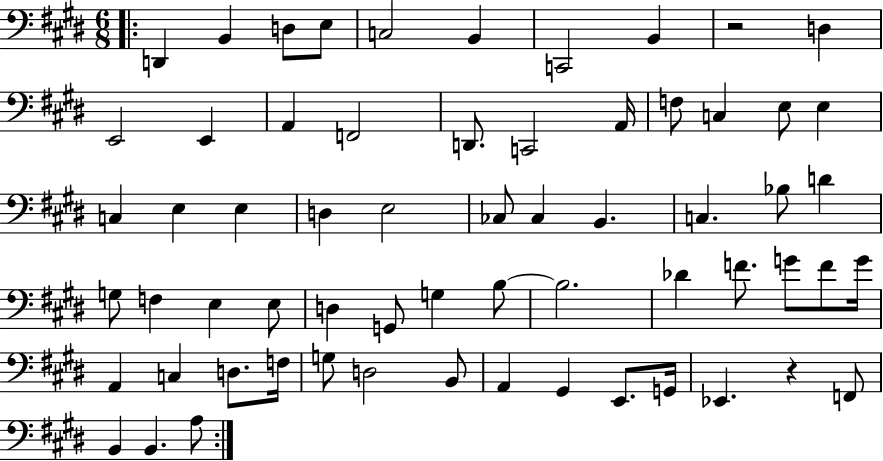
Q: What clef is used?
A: bass